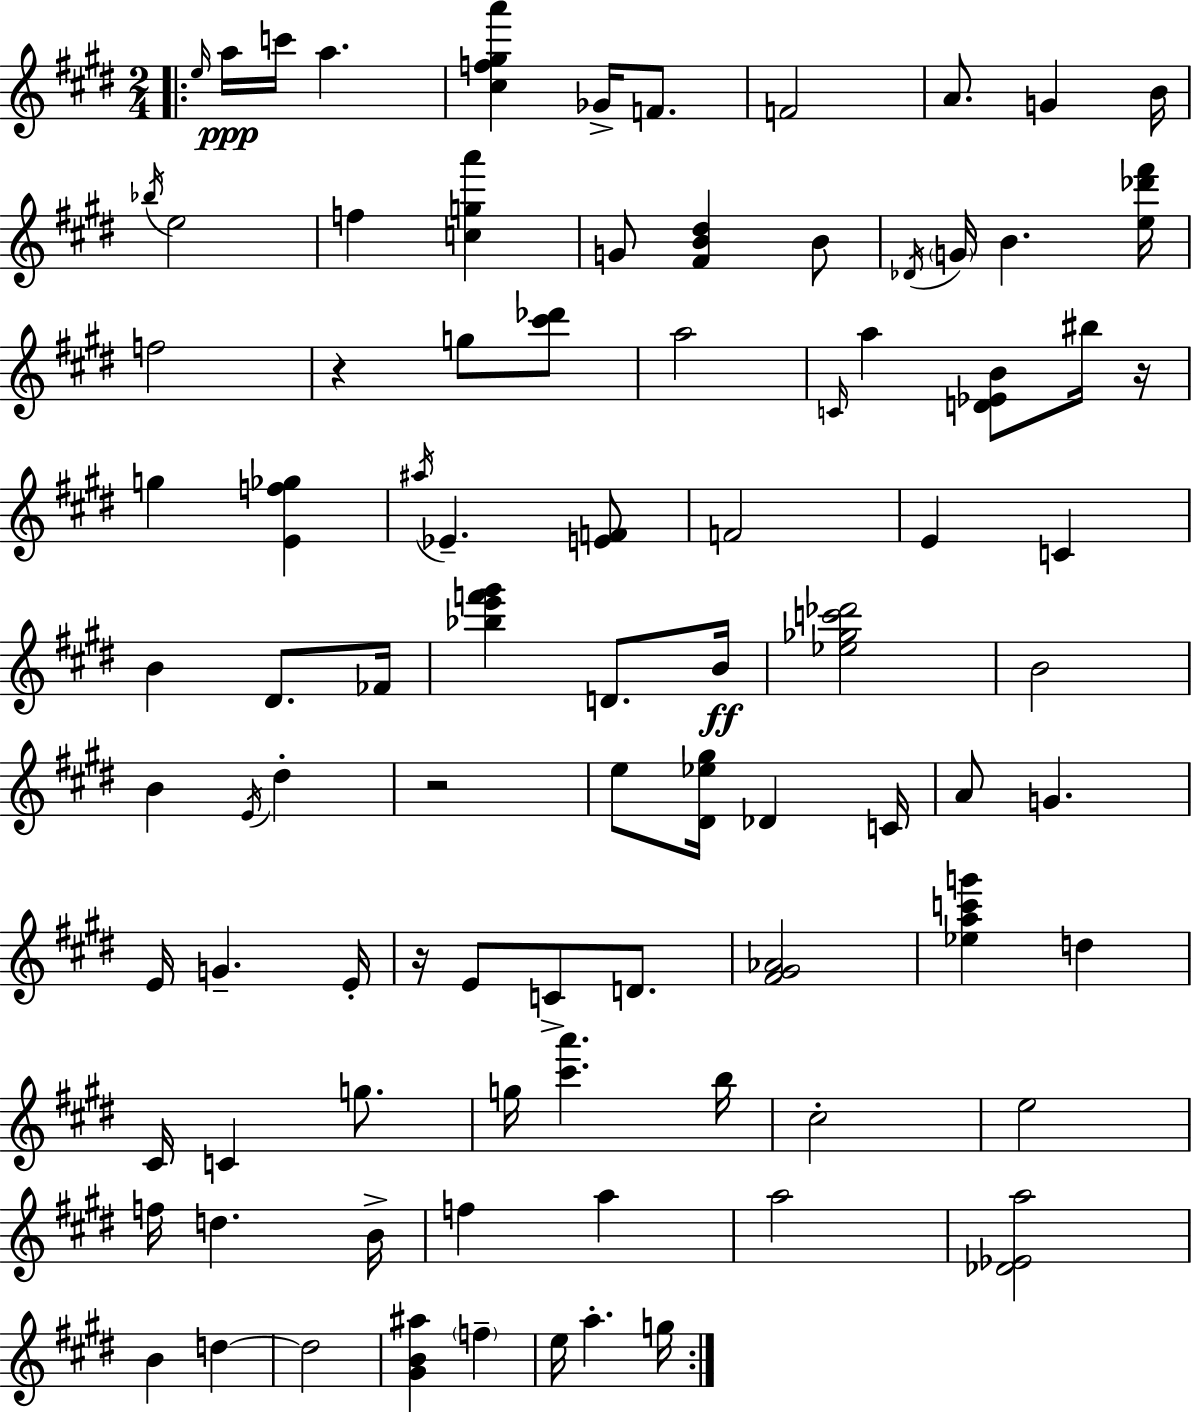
{
  \clef treble
  \numericTimeSignature
  \time 2/4
  \key e \major
  \repeat volta 2 { \bar ".|:" \grace { e''16 }\ppp a''16 c'''16 a''4. | <cis'' f'' gis'' a'''>4 ges'16-> f'8. | f'2 | a'8. g'4 b'16 | \break \acciaccatura { bes''16 } e''2 | f''4 <c'' g'' a'''>4 | g'8 <fis' b' dis''>4 b'8 | \acciaccatura { des'16 } \parenthesize g'16 b'4. <e'' des''' fis'''>16 | \break f''2 | r4 g''8 <cis''' des'''>8 | a''2 | \grace { c'16 } a''4 <d' ees' b'>8 bis''16 r16 | \break g''4 <e' f'' ges''>4 | \acciaccatura { ais''16 } ees'4.-- <e' f'>8 | f'2 | e'4 c'4 | \break b'4 dis'8. fes'16 | <bes'' e''' f''' gis'''>4 d'8. b'16\ff | <ees'' ges'' c''' des'''>2 | b'2 | \break b'4 \acciaccatura { e'16 } dis''4-. | r2 | e''8 <dis' ees'' gis''>16 des'4 c'16 | a'8 g'4. | \break e'16 g'4.-- e'16-. | r16 e'8 c'8-> d'8. | <fis' gis' aes'>2 | <ees'' a'' c''' g'''>4 d''4 | \break cis'16 c'4 g''8. | g''16 <cis''' a'''>4. b''16 | cis''2-. | e''2 | \break f''16 d''4. b'16-> | f''4 a''4 | a''2 | <des' ees' a''>2 | \break b'4 d''4~ | d''2 | <gis' b' ais''>4 \parenthesize f''4-- | e''16 a''4.-. g''16 | \break }
}